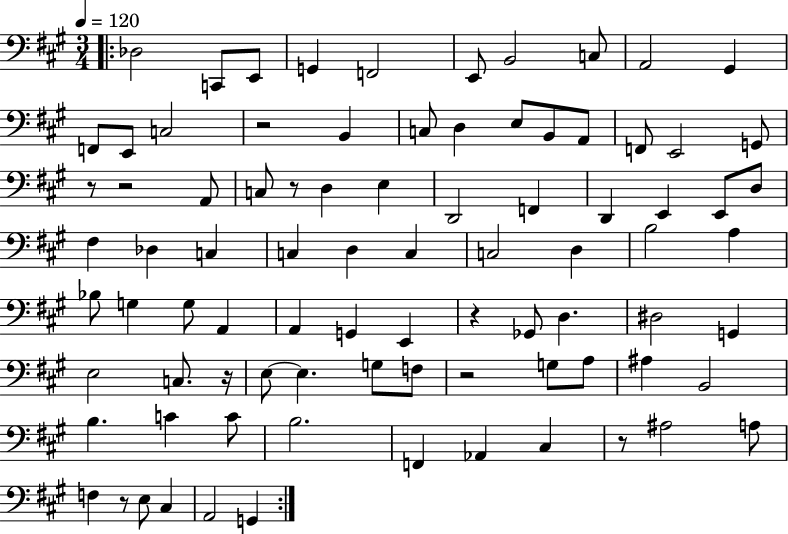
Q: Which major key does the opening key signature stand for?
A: A major